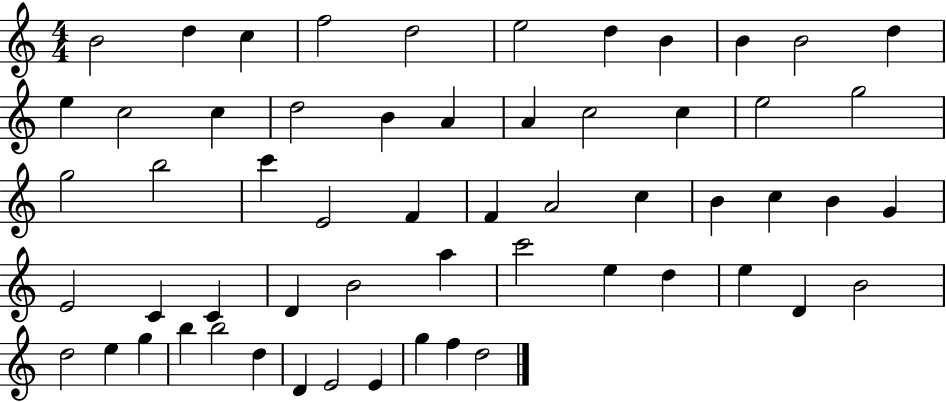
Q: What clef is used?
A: treble